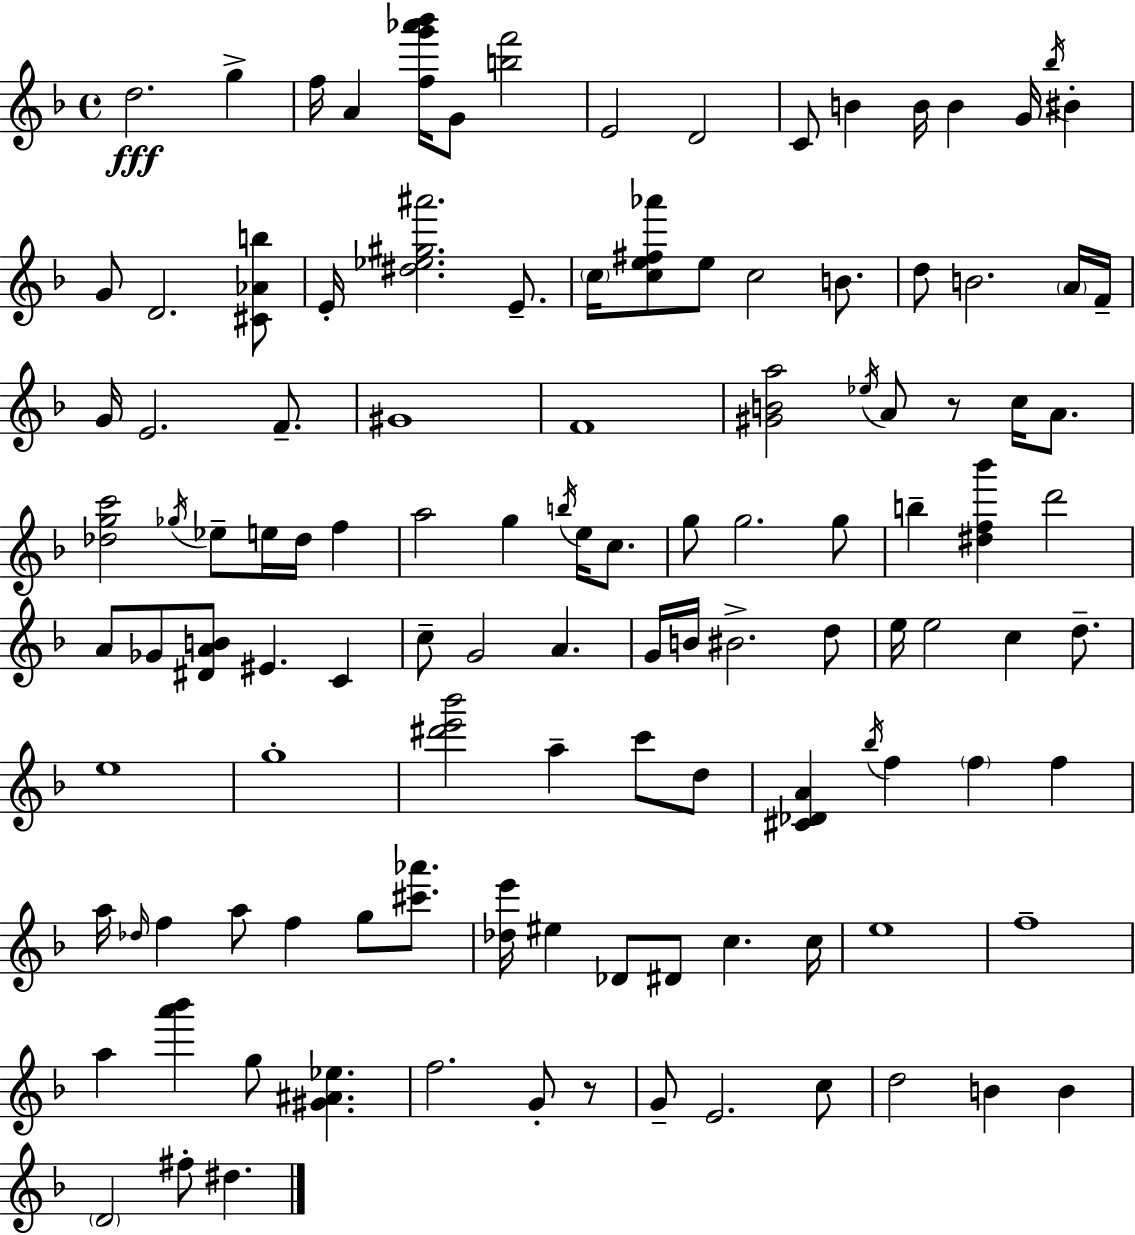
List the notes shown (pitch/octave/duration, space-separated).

D5/h. G5/q F5/s A4/q [F5,G6,Ab6,Bb6]/s G4/e [B5,F6]/h E4/h D4/h C4/e B4/q B4/s B4/q G4/s {Bb5/s} B#4/q G4/e D4/h. [C#4,Ab4,B5]/e E4/s [D#5,Eb5,G#5,A#6]/h. E4/e. C5/s [C5,E5,F#5,Ab6]/e E5/e C5/h B4/e. D5/e B4/h. A4/s F4/s G4/s E4/h. F4/e. G#4/w F4/w [G#4,B4,A5]/h {Eb5/s} A4/e R/e C5/s A4/e. [Db5,G5,C6]/h {Gb5/s} Eb5/e E5/s Db5/s F5/q A5/h G5/q {B5/s} E5/s C5/e. G5/e G5/h. G5/e B5/q [D#5,F5,Bb6]/q D6/h A4/e Gb4/e [D#4,A4,B4]/e E#4/q. C4/q C5/e G4/h A4/q. G4/s B4/s B#4/h. D5/e E5/s E5/h C5/q D5/e. E5/w G5/w [D#6,E6,Bb6]/h A5/q C6/e D5/e [C#4,Db4,A4]/q {Bb5/s} F5/q F5/q F5/q A5/s {Db5/s} F5/q A5/e F5/q G5/e [C#6,Ab6]/e. [Db5,E6]/s E#5/q Db4/e D#4/e C5/q. C5/s E5/w F5/w A5/q [A6,Bb6]/q G5/e [G#4,A#4,Eb5]/q. F5/h. G4/e R/e G4/e E4/h. C5/e D5/h B4/q B4/q D4/h F#5/e D#5/q.